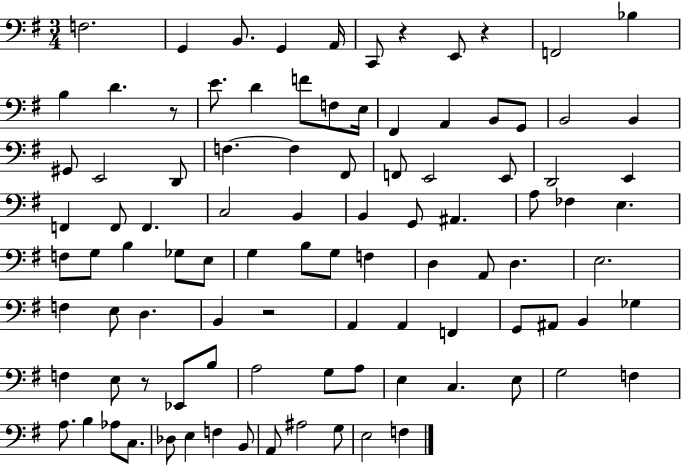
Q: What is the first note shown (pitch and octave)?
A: F3